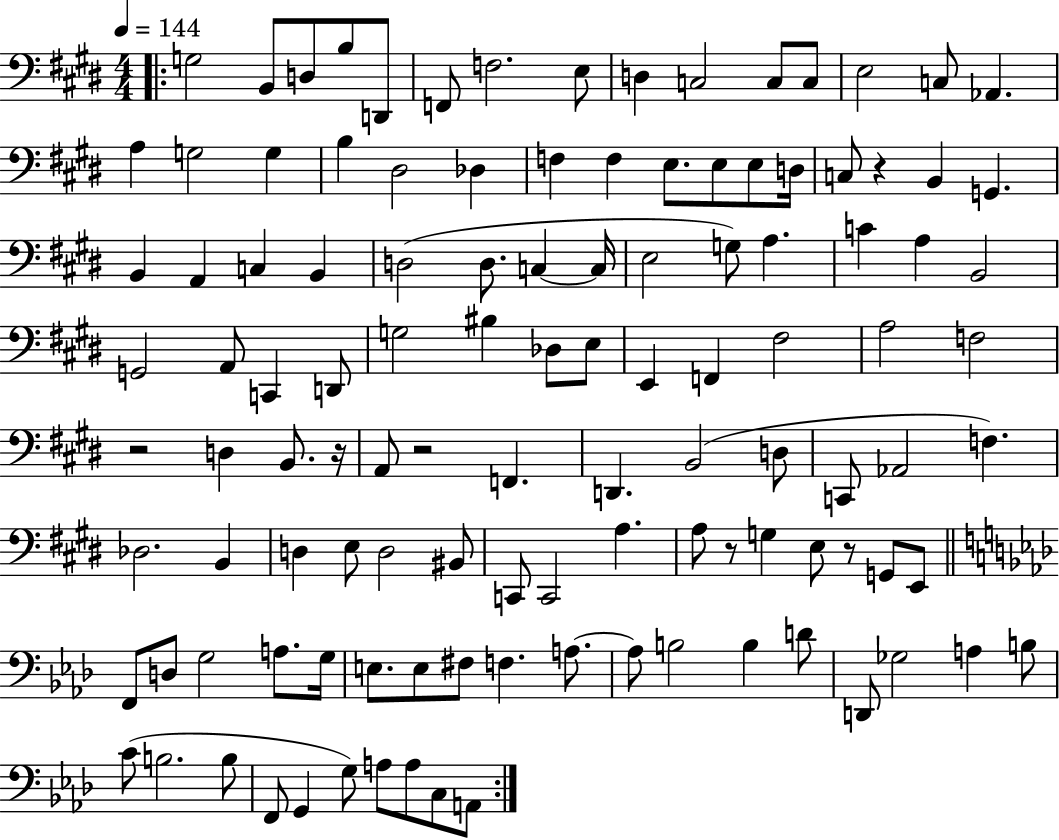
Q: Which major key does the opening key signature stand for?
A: E major